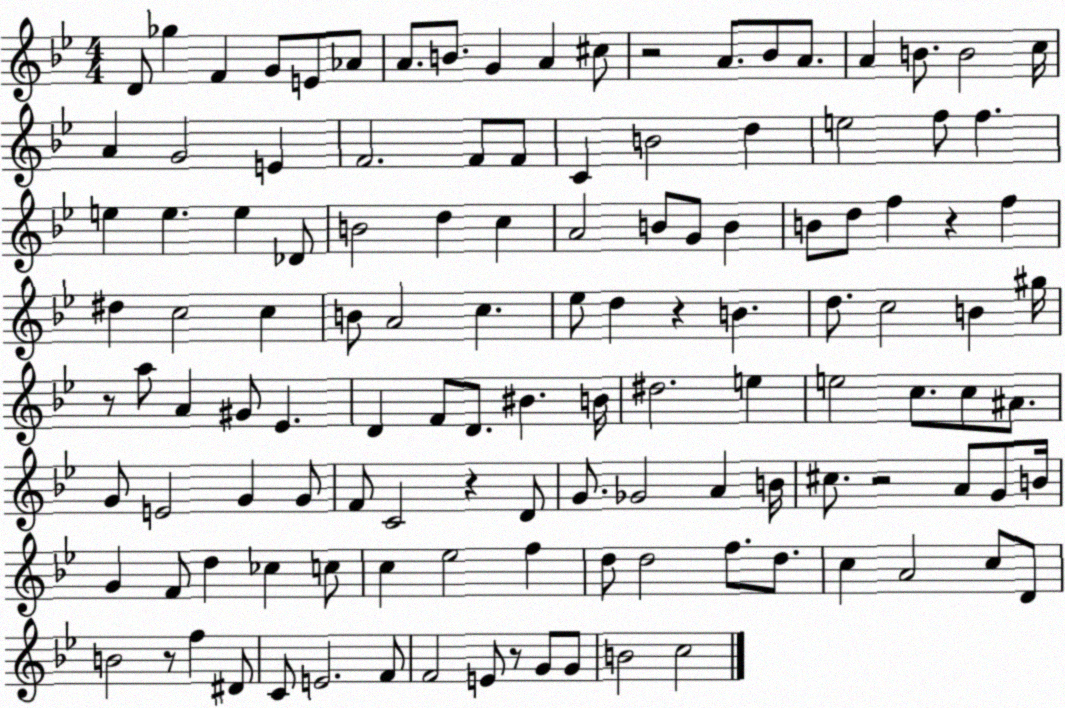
X:1
T:
M:4/4
L:1/8
K:Bb
D _g2 F2 =G =E _A | A3/2 =B3/2 G2 A2 ^c | z4 A3/2 B A3/2 | A2 =B3/2 =B4 c/2 |
A2 G4 =E2 | F6 F F | C2 =B4 d2 | =e4 f f3 |
=e2 =e3 =e2 _D | =B4 d2 c2 | A4 =B G =B2 | =B d f2 z2 f2 |
^d2 c4 c2 | =B A4 c3 | e d2 z2 =B3 | d3/2 c4 =B2 ^g/2 |
z a A2 ^G E3 | D2 F D3/2 ^B3 =B/2 | ^d6 =e2 | =e4 c3/2 c ^A3/2 |
G =E4 G2 G | F C4 z2 D | G3/2 _G4 A2 =B/2 | ^c3/2 z4 A G =B/2 |
G2 F d2 _c2 =c | c2 e4 f2 | d d4 f3/2 d3/2 | c2 A4 c D |
=B4 z f2 ^D | C =E6 F | F4 =E z G G | =B4 c4 |]